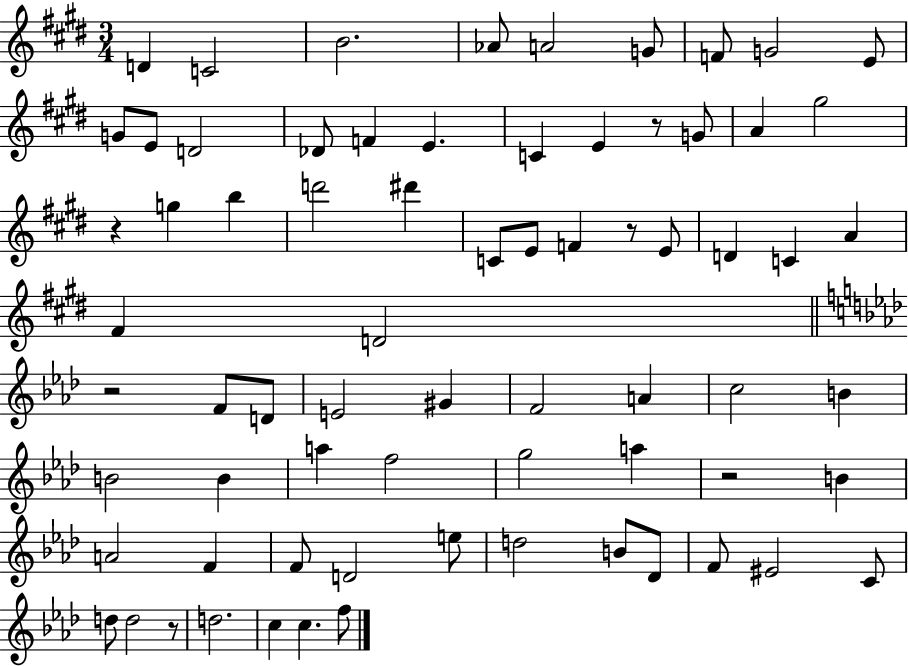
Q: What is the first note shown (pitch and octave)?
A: D4